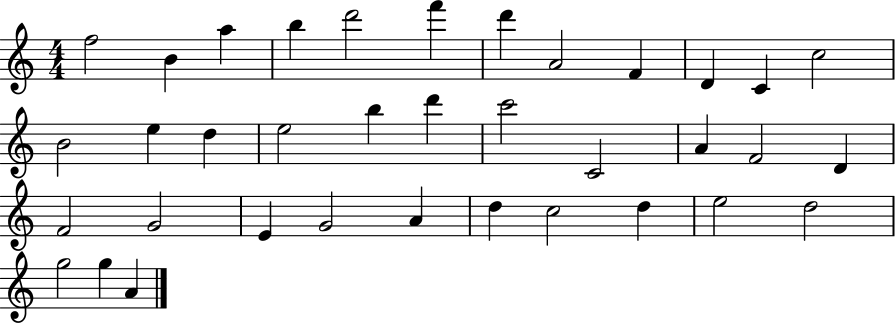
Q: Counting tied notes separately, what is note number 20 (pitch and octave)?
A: C4